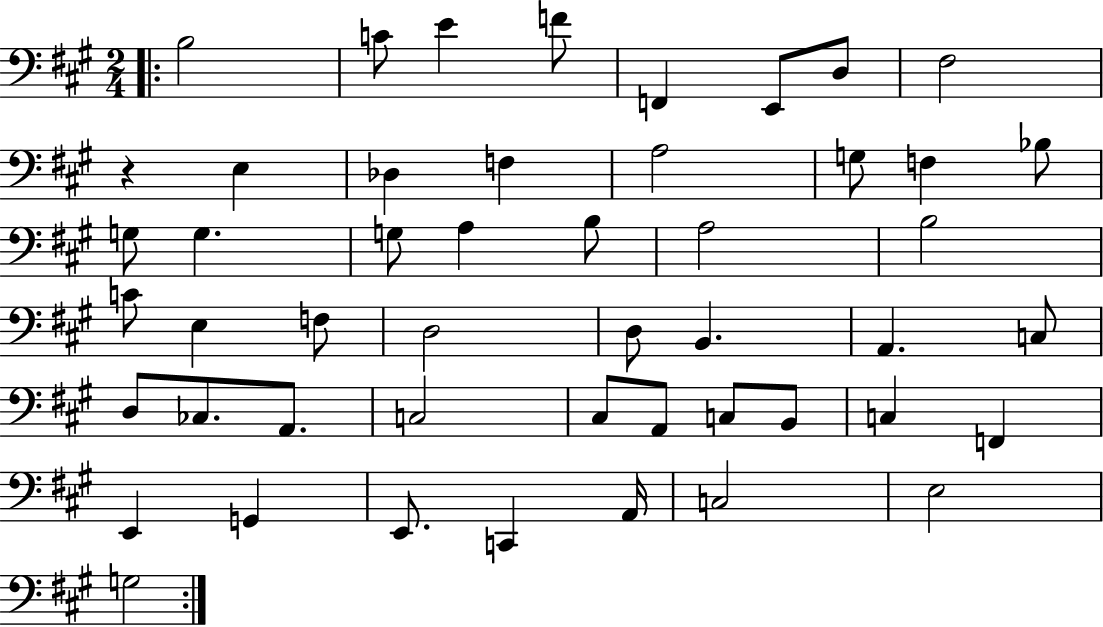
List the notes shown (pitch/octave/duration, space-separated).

B3/h C4/e E4/q F4/e F2/q E2/e D3/e F#3/h R/q E3/q Db3/q F3/q A3/h G3/e F3/q Bb3/e G3/e G3/q. G3/e A3/q B3/e A3/h B3/h C4/e E3/q F3/e D3/h D3/e B2/q. A2/q. C3/e D3/e Cb3/e. A2/e. C3/h C#3/e A2/e C3/e B2/e C3/q F2/q E2/q G2/q E2/e. C2/q A2/s C3/h E3/h G3/h